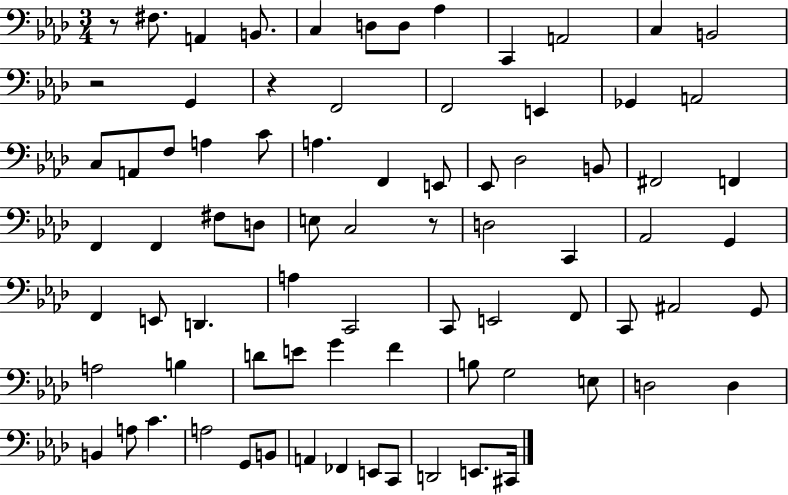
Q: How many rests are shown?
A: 4